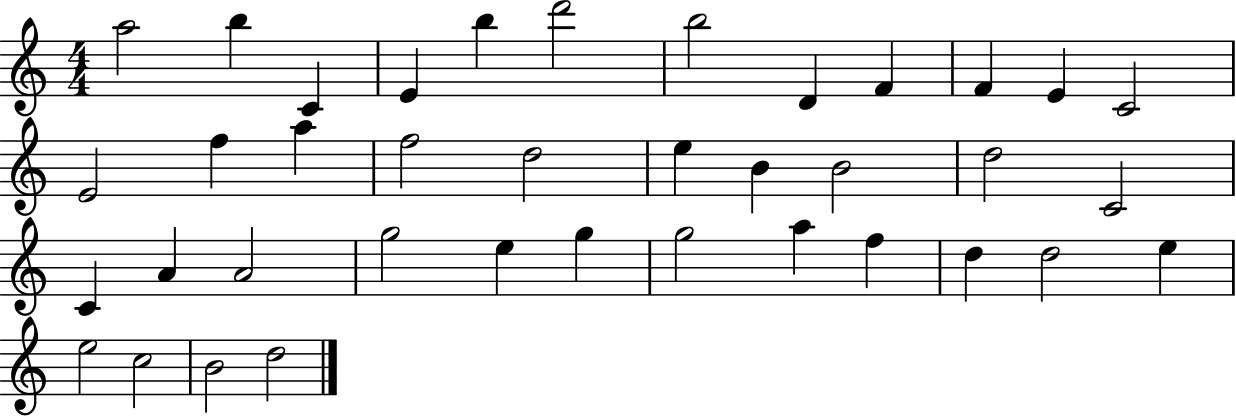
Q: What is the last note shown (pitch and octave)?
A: D5